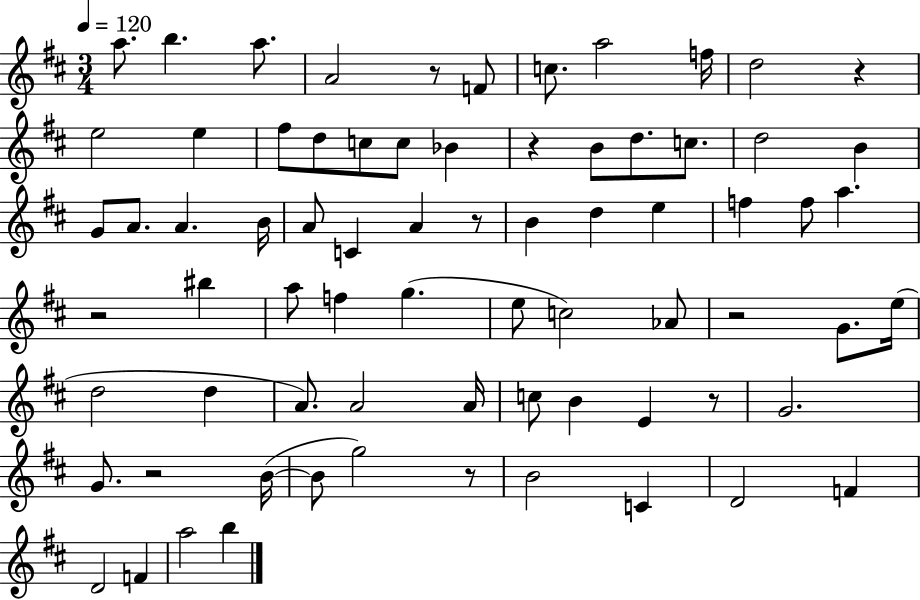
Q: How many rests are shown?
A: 9